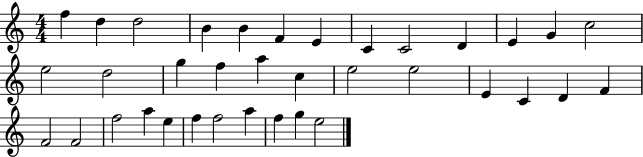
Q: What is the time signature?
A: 4/4